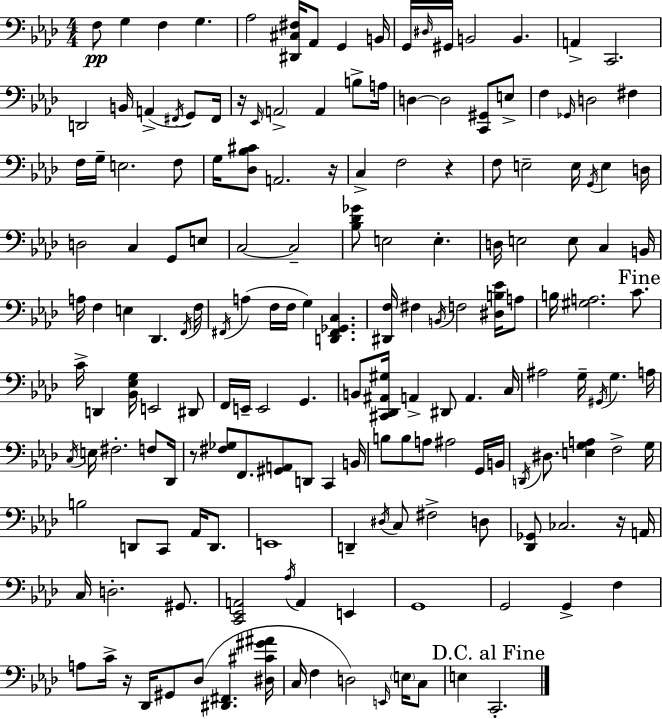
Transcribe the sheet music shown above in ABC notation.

X:1
T:
M:4/4
L:1/8
K:Ab clef=bass
!pp!F, G,2 F,2 G,3 | A,4 [^D,,^C,^F,]/2 A,, G,,2 =B,,/2 | G,,/2 {^D,/2} ^G,,/2 =B,,4 =B,,3 | !accent!=A,,2 C,,6 |
=D,,4 =B,,/2 (!accent!=A,,2 {/^F,,/2} G,,) ^F,,/2 | z/2 {E,,/2} !accent!=A,,4 =A,,2 !accent!=B, =A,/2 | =D,2- =D,4 [C,,^G,,] !accent!=E, | F,2 {_G,,/2} =D,4 ^F,2 |
F,/2 !tenuto!G,/2 =E,6 F, | G,/2 [D,B,^C] =A,,6 z/2 | !accent!C,2 F,4 z2 | F, !tenuto!=E,4 =E,/2 {/G,,/2} =E,2 =D,/2 |
=D,4 C,2 G,, =E, | C,4- !tenuto!C,4 | [B,D_G] =E,4 .=E,3 | =D,/2 =E,4 =E, C,2 =B,,/2 |
=A,/2 F,2 =E,2 D,,3 {/F,,/2} F,/2 | {/^F,,/2} (=A,2 =F,/2 =F,/2 G,2) [=D,,^F,,_G,,C,]3 | [^D,,F,]/2 ^F,2 {/=B,,/2} =F,4 [^D,=B,E]/2 =A, | =B,/2 [^G,=A,]6 C3/2 "^Fine"|
!accent!C/2 =D,,2 [B,,E,G,]/2 =E,,4 ^D,, | F,,/2 !tenuto!=E,,/2 =E,,4 G,,3 | =B,, [^C,,D,,^A,,^G,]/2 !accent!=A,,2 ^D,, =A,,3 =C,/2 | ^A,4 !tenuto!G,/2 {/^G,,/2} =G,3 =A,/2 |
{/C,/2} =E,/2 .^F,6 =F, D,,/2 | z [^F,_G,] =F,,3/2 [^G,,=A,,] =D,, C,,2 =B,,/2 | =B, =B, =A, ^A,4 G,,/2 =B,,/2 | {/=D,,/2} ^D,3/2 [=E,G,=A,]2 !accent!F,4 G,/2 |
=B,4 =D,, C,, A,,/2 =D,,3/2 | =E,,8 | !tenuto!=D,,2 {/^D,/2} C, !accent!^F,4 =D, | [D,,_G,,] _C,6 z/2 =A,,/2 |
C,/2 .=D,6 ^G,,3/2 | [C,,E,,=A,,]4 {/_A,/2} =A,,2 =E,,2 | G,,8 | G,,4 !accent!G,,2 F,2 |
=A, !accent!C/2 z/2 D,,/2 ^G,, (D, [^D,,^F,,]3 [^D,^C^G^A]/2 | C,/2 F,2 =D,4) {=E,,/2} =E,/2 C, | =E,2 .C,,6 "^D.C. al Fine"|]